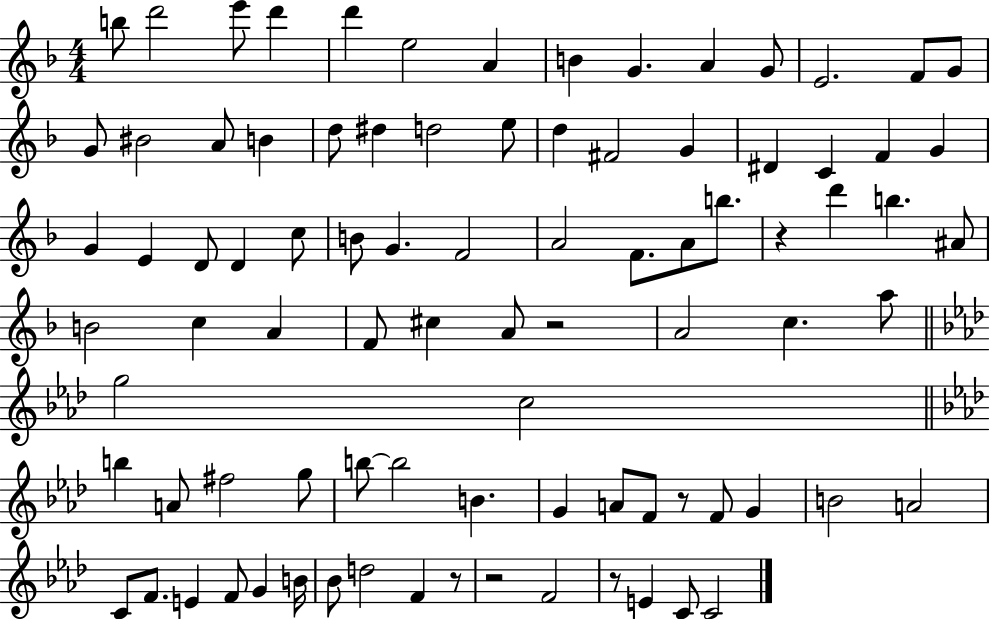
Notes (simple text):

B5/e D6/h E6/e D6/q D6/q E5/h A4/q B4/q G4/q. A4/q G4/e E4/h. F4/e G4/e G4/e B#4/h A4/e B4/q D5/e D#5/q D5/h E5/e D5/q F#4/h G4/q D#4/q C4/q F4/q G4/q G4/q E4/q D4/e D4/q C5/e B4/e G4/q. F4/h A4/h F4/e. A4/e B5/e. R/q D6/q B5/q. A#4/e B4/h C5/q A4/q F4/e C#5/q A4/e R/h A4/h C5/q. A5/e G5/h C5/h B5/q A4/e F#5/h G5/e B5/e B5/h B4/q. G4/q A4/e F4/e R/e F4/e G4/q B4/h A4/h C4/e F4/e. E4/q F4/e G4/q B4/s Bb4/e D5/h F4/q R/e R/h F4/h R/e E4/q C4/e C4/h